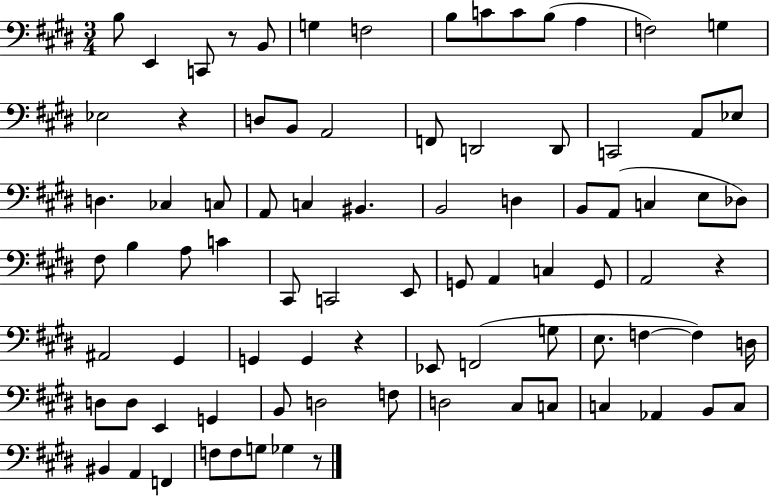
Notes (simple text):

B3/e E2/q C2/e R/e B2/e G3/q F3/h B3/e C4/e C4/e B3/e A3/q F3/h G3/q Eb3/h R/q D3/e B2/e A2/h F2/e D2/h D2/e C2/h A2/e Eb3/e D3/q. Cb3/q C3/e A2/e C3/q B#2/q. B2/h D3/q B2/e A2/e C3/q E3/e Db3/e F#3/e B3/q A3/e C4/q C#2/e C2/h E2/e G2/e A2/q C3/q G2/e A2/h R/q A#2/h G#2/q G2/q G2/q R/q Eb2/e F2/h G3/e E3/e. F3/q F3/q D3/s D3/e D3/e E2/q G2/q B2/e D3/h F3/e D3/h C#3/e C3/e C3/q Ab2/q B2/e C3/e B#2/q A2/q F2/q F3/e F3/e G3/e Gb3/q R/e